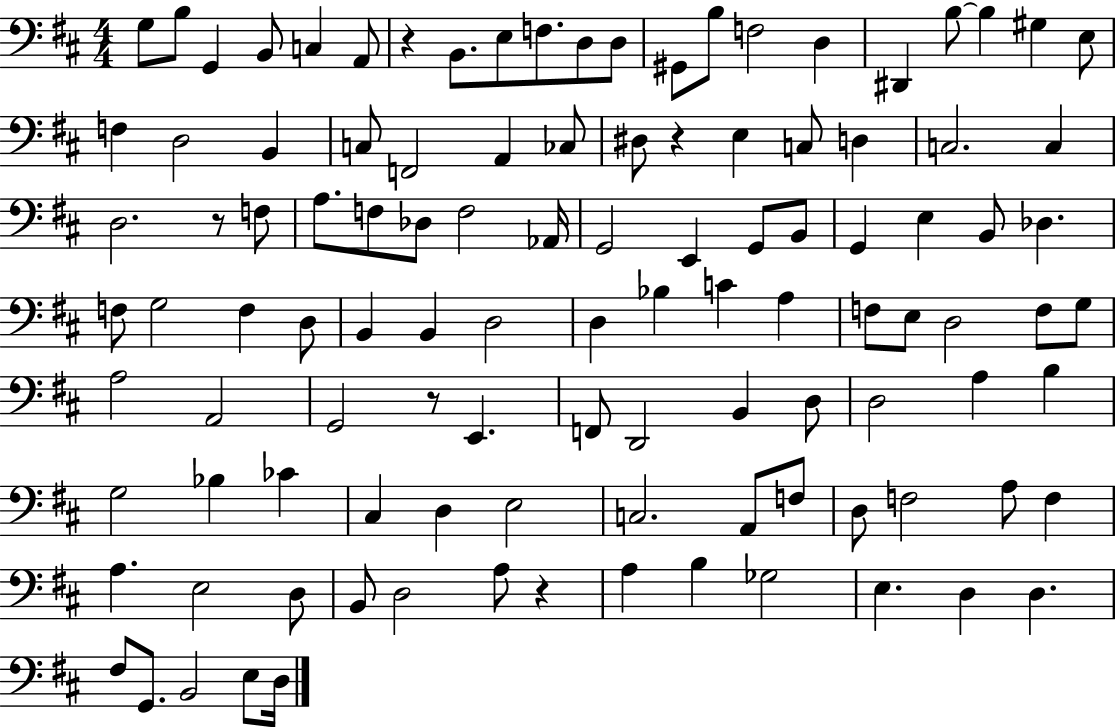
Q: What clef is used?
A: bass